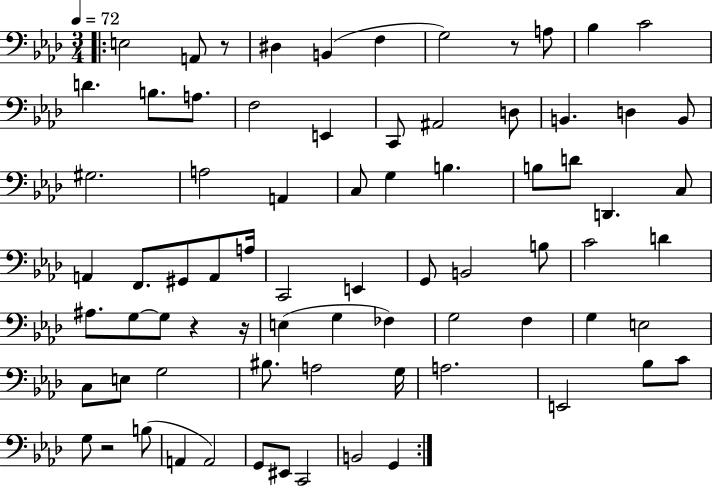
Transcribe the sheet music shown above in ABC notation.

X:1
T:
M:3/4
L:1/8
Q:1/4=72
K:Ab clef=bass
|: =E,4 =A,, z | ^D,2 (=B,,2 F,2 | G,4) z =A, | B,2 C4 |
=D3 =B,3/2 =A,3/2 | F,4 =E,,2 | C,, ^A,,4 =D, | =B,,3 =D,2 =B,, |
^G,6 | =A,4 =A,,2 | C, G,2 =B,3 | =B, =D =D,,3 C, |
=A,,2 F,,3/2 ^G,, =A,, =A,/2 | C,,4 =E,,2 | G,, =B,,4 =B, | C4 =D2 |
^A,3/2 G,- G, z2 z/2 | (=E,2 G,2 _F,2) | G,4 F,2 | G,2 =E,4 |
C, =E, G,4 | ^B,3/2 =A,4 G,/2 | =A,6 | =E,,4 B, C |
G, z4 (=B, | =A,,2 =A,,4) | G,, ^E,, C,,4 | =B,,4 G,,2 :|